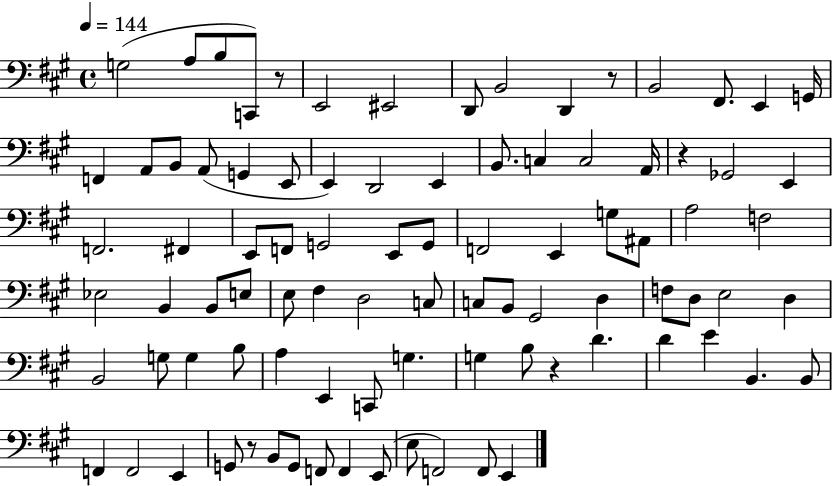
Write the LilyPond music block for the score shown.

{
  \clef bass
  \time 4/4
  \defaultTimeSignature
  \key a \major
  \tempo 4 = 144
  g2( a8 b8 c,8) r8 | e,2 eis,2 | d,8 b,2 d,4 r8 | b,2 fis,8. e,4 g,16 | \break f,4 a,8 b,8 a,8( g,4 e,8 | e,4) d,2 e,4 | b,8. c4 c2 a,16 | r4 ges,2 e,4 | \break f,2. fis,4 | e,8 f,8 g,2 e,8 g,8 | f,2 e,4 g8 ais,8 | a2 f2 | \break ees2 b,4 b,8 e8 | e8 fis4 d2 c8 | c8 b,8 gis,2 d4 | f8 d8 e2 d4 | \break b,2 g8 g4 b8 | a4 e,4 c,8 g4. | g4 b8 r4 d'4. | d'4 e'4 b,4. b,8 | \break f,4 f,2 e,4 | g,8 r8 b,8 g,8 f,8 f,4 e,8( | e8 f,2) f,8 e,4 | \bar "|."
}